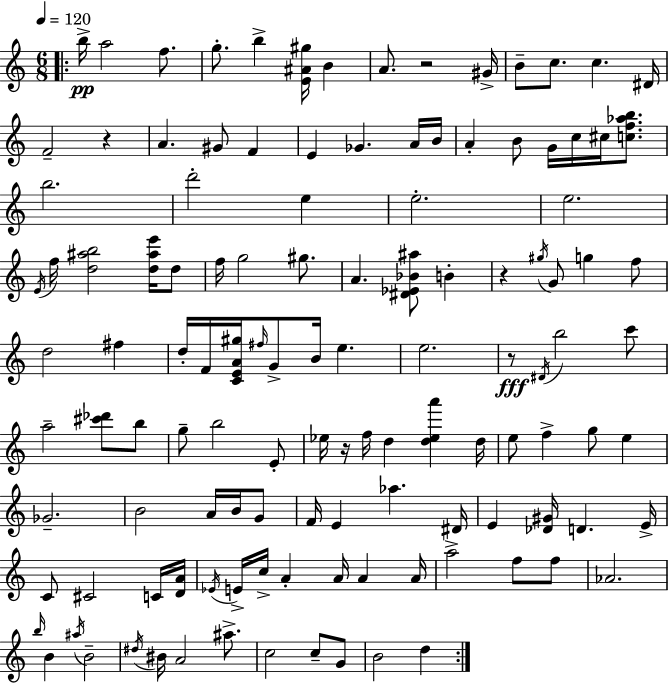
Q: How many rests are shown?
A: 5